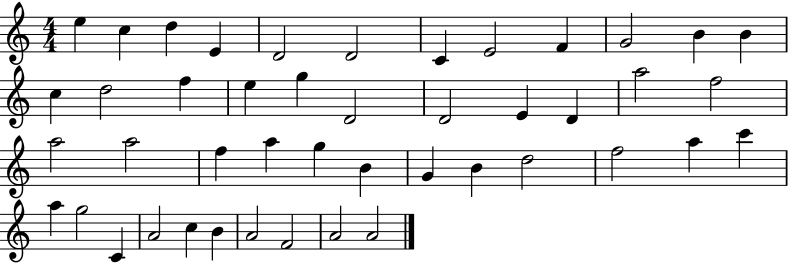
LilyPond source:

{
  \clef treble
  \numericTimeSignature
  \time 4/4
  \key c \major
  e''4 c''4 d''4 e'4 | d'2 d'2 | c'4 e'2 f'4 | g'2 b'4 b'4 | \break c''4 d''2 f''4 | e''4 g''4 d'2 | d'2 e'4 d'4 | a''2 f''2 | \break a''2 a''2 | f''4 a''4 g''4 b'4 | g'4 b'4 d''2 | f''2 a''4 c'''4 | \break a''4 g''2 c'4 | a'2 c''4 b'4 | a'2 f'2 | a'2 a'2 | \break \bar "|."
}